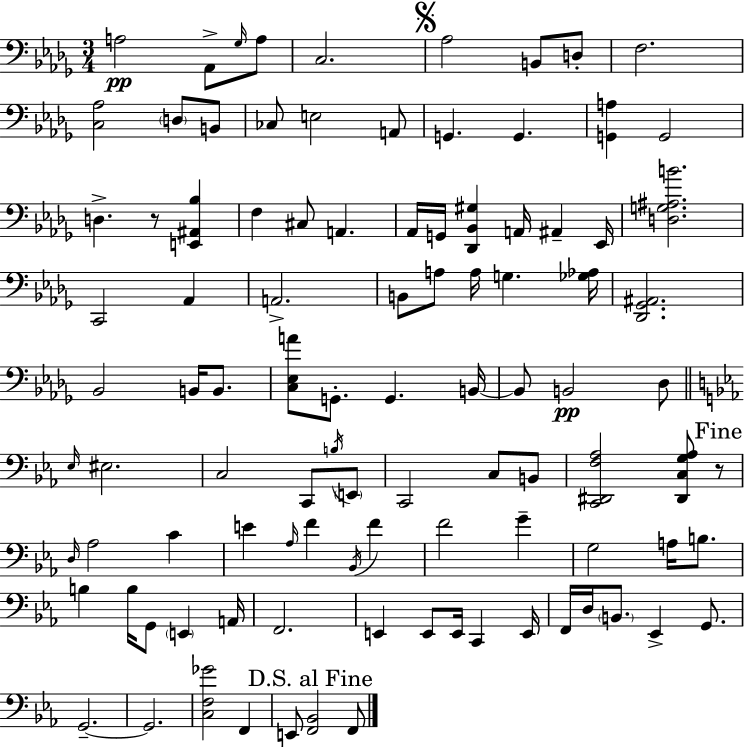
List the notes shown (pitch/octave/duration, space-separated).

A3/h Ab2/e {Gb3/s} A3/e C3/h. Ab3/h B2/e D3/e F3/h. [C3,Ab3]/h D3/e B2/e Cb3/e E3/h A2/e G2/q. G2/q. [G2,A3]/q G2/h D3/q. R/e [E2,A#2,Bb3]/q F3/q C#3/e A2/q. Ab2/s G2/s [Db2,Bb2,G#3]/q A2/s A#2/q Eb2/s [D3,G3,A#3,B4]/h. C2/h Ab2/q A2/h. B2/e A3/e A3/s G3/q. [Gb3,Ab3]/s [Db2,Gb2,A#2]/h. Bb2/h B2/s B2/e. [C3,Eb3,A4]/e G2/e. G2/q. B2/s B2/e B2/h Db3/e {Eb3/s} E#3/h. C3/h C2/e {B3/s} E2/e C2/h C3/e B2/e [C2,D#2,F3,Ab3]/h [D#2,C3,G3,Ab3]/e R/e {D3/s} Ab3/h C4/q E4/q {Ab3/s} F4/q {Bb2/s} F4/q F4/h G4/q G3/h A3/s B3/e. B3/q B3/s G2/e E2/q A2/s F2/h. E2/q E2/e E2/s C2/q E2/s F2/s D3/s B2/e. Eb2/q G2/e. G2/h. G2/h. [C3,F3,Gb4]/h F2/q E2/e [F2,Bb2]/h F2/e